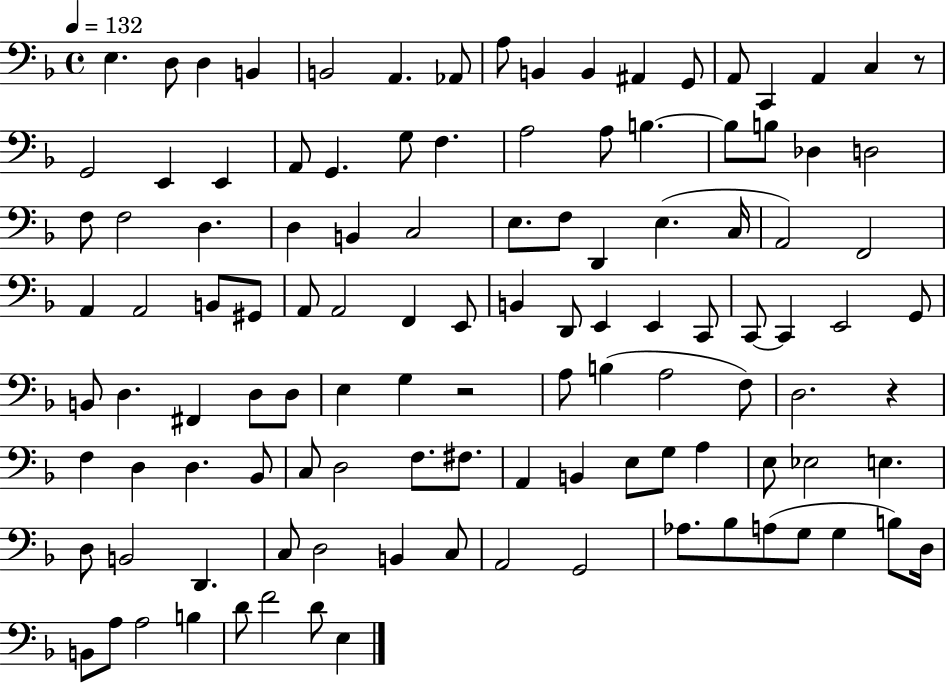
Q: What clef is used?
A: bass